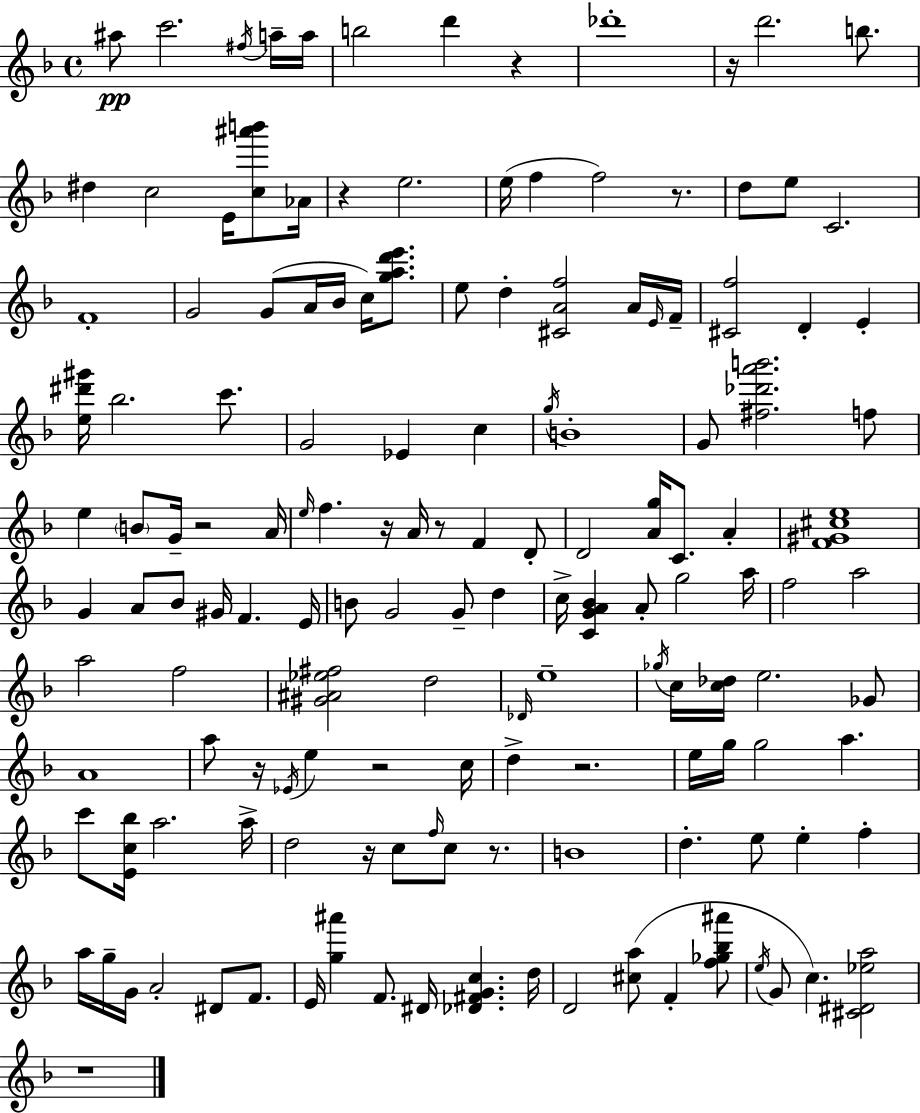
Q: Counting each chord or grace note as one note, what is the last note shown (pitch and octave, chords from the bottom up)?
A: [C#4,D#4,Eb5,A5]